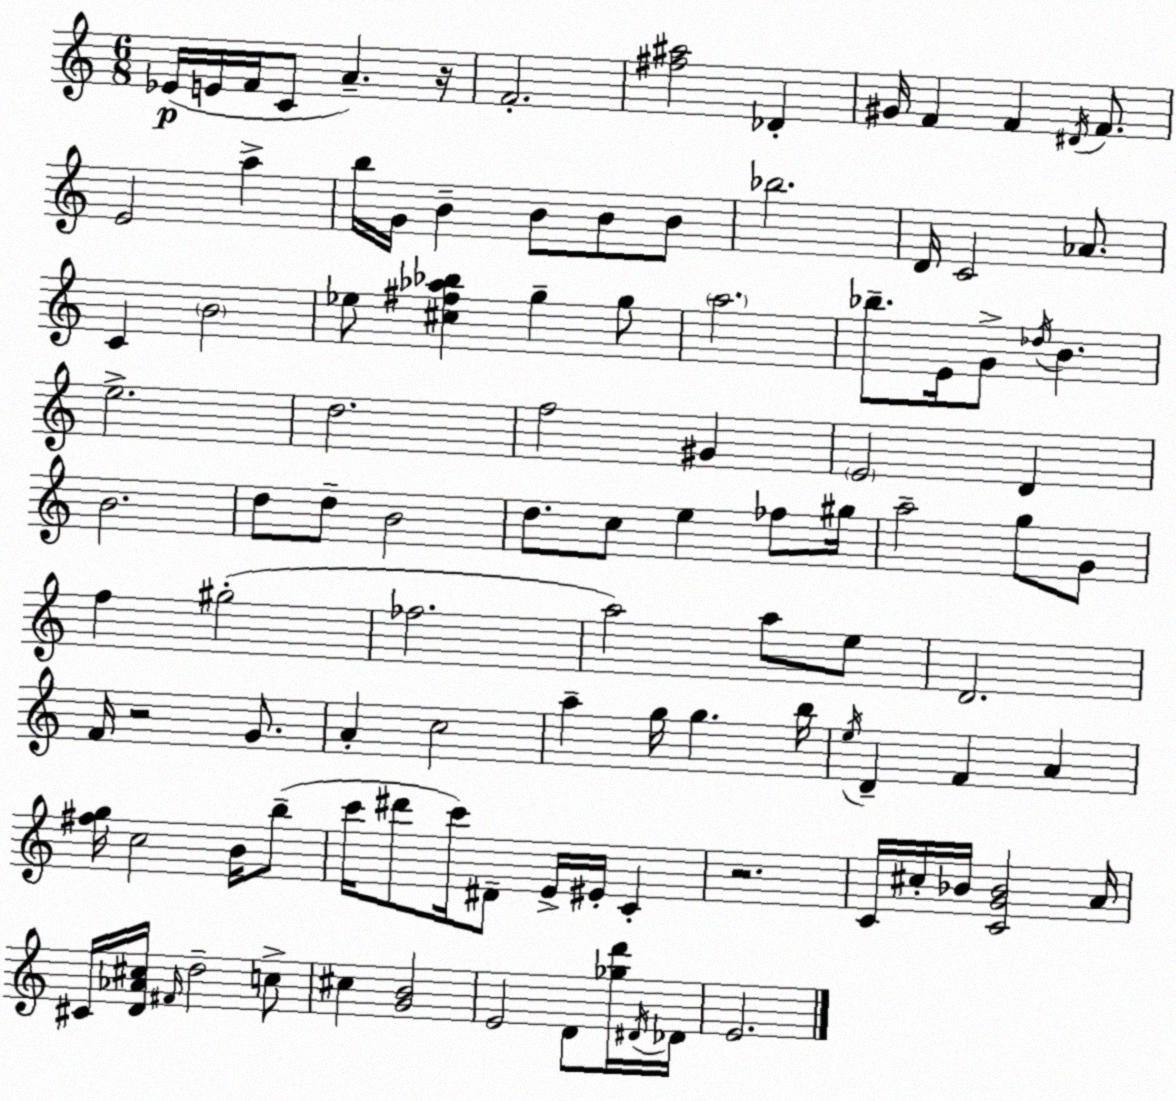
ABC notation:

X:1
T:
M:6/8
L:1/8
K:Am
(!p!_E/2 =E/2 F/2 C !tenuto!A3) z/2 | .F6 | [^f^a]4 ._D2 | ^G/2 F2 F2 {/^D/2} F3/2 |
E4 !accent!a2 | b/2 G/2 !tenuto!B2 B B B | _b6 | D/2 C4 _A3/2 |
C2 B4 | _e [^c^f_a_b]2 !tenuto!g2 g | a6 | !tenuto!_b3/2 E/2 !accent!G {/_d/2} =B3 |
!accent!e6 | d6 | f4 ^G2 | E4 D2 |
B6 | d !tenuto!d B4 | d3/2 c e2 _f ^g/2 | !tenuto!a4 g G |
f2 (.^g4 | _f6 | a4) a e | D6 |
F/2 z4 G3/2 | .A2 c4 | !tenuto!a2 g/2 g3 b/2 | {/e/2} !tenuto!D2 F2 A2 |
[^fg]/2 c4 B/2 (!tenuto!b | c'/2 ^d' c'/2) !tenuto!^D !accent!E/2 .^E/2 .C2 | z6 | C/2 .^c/2 _B/2 [=CG_B]4 A/2 |
^C/2 [D_A^c]/2 {^F/2} !tenuto!d4 !accent!=c | ^c2 [GB]4 | E4 D [_gd']/2 {/^D/2} _D/2 | E6 |]